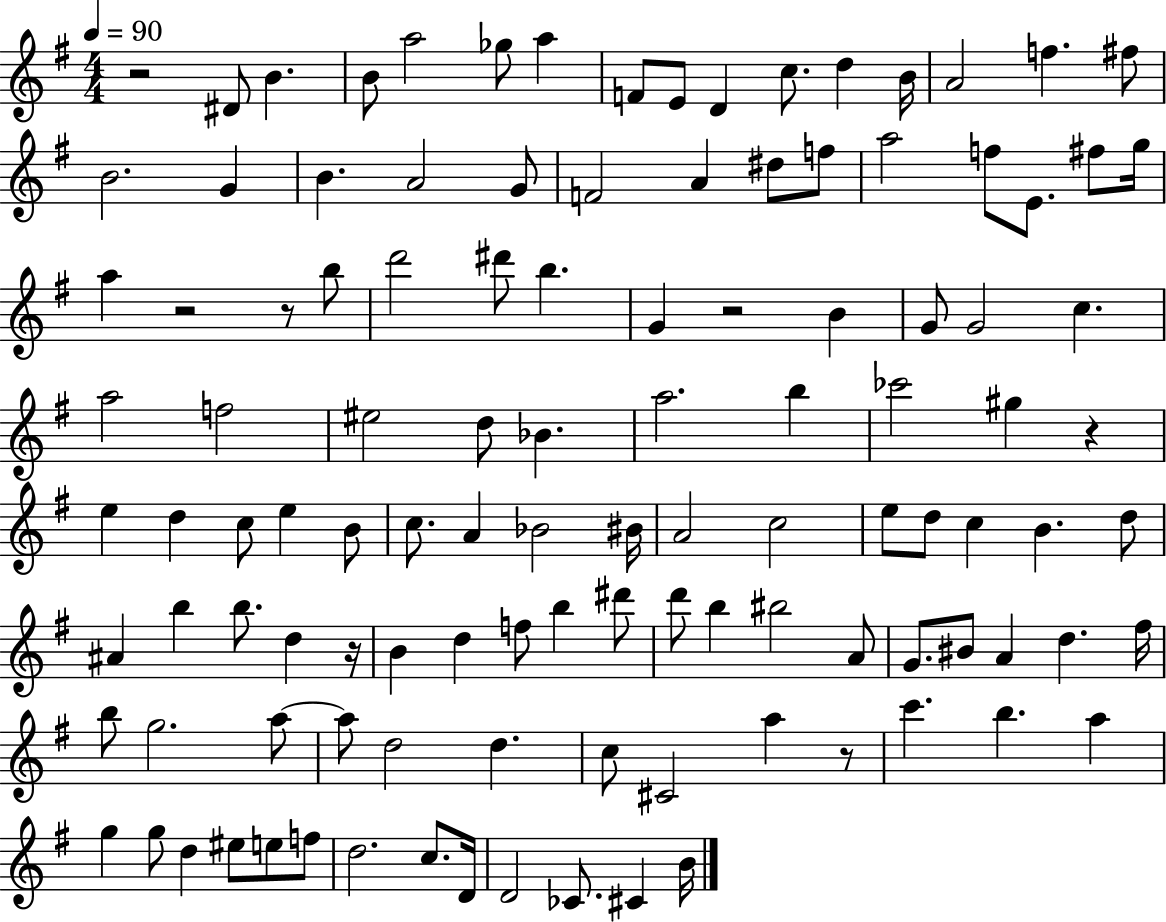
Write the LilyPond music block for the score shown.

{
  \clef treble
  \numericTimeSignature
  \time 4/4
  \key g \major
  \tempo 4 = 90
  r2 dis'8 b'4. | b'8 a''2 ges''8 a''4 | f'8 e'8 d'4 c''8. d''4 b'16 | a'2 f''4. fis''8 | \break b'2. g'4 | b'4. a'2 g'8 | f'2 a'4 dis''8 f''8 | a''2 f''8 e'8. fis''8 g''16 | \break a''4 r2 r8 b''8 | d'''2 dis'''8 b''4. | g'4 r2 b'4 | g'8 g'2 c''4. | \break a''2 f''2 | eis''2 d''8 bes'4. | a''2. b''4 | ces'''2 gis''4 r4 | \break e''4 d''4 c''8 e''4 b'8 | c''8. a'4 bes'2 bis'16 | a'2 c''2 | e''8 d''8 c''4 b'4. d''8 | \break ais'4 b''4 b''8. d''4 r16 | b'4 d''4 f''8 b''4 dis'''8 | d'''8 b''4 bis''2 a'8 | g'8. bis'8 a'4 d''4. fis''16 | \break b''8 g''2. a''8~ | a''8 d''2 d''4. | c''8 cis'2 a''4 r8 | c'''4. b''4. a''4 | \break g''4 g''8 d''4 eis''8 e''8 f''8 | d''2. c''8. d'16 | d'2 ces'8. cis'4 b'16 | \bar "|."
}